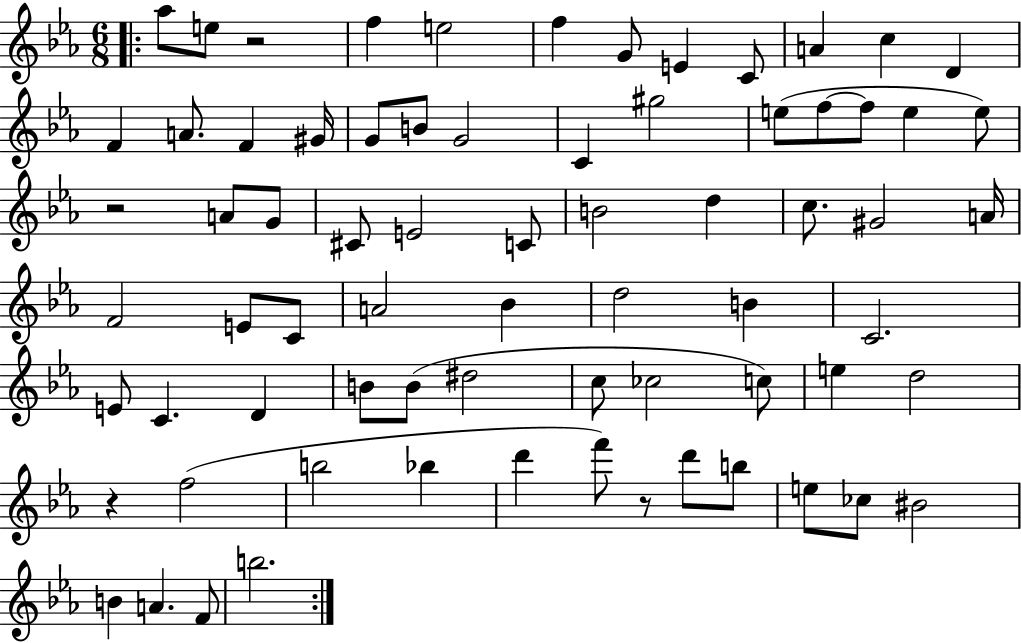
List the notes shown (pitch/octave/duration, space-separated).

Ab5/e E5/e R/h F5/q E5/h F5/q G4/e E4/q C4/e A4/q C5/q D4/q F4/q A4/e. F4/q G#4/s G4/e B4/e G4/h C4/q G#5/h E5/e F5/e F5/e E5/q E5/e R/h A4/e G4/e C#4/e E4/h C4/e B4/h D5/q C5/e. G#4/h A4/s F4/h E4/e C4/e A4/h Bb4/q D5/h B4/q C4/h. E4/e C4/q. D4/q B4/e B4/e D#5/h C5/e Cb5/h C5/e E5/q D5/h R/q F5/h B5/h Bb5/q D6/q F6/e R/e D6/e B5/e E5/e Cb5/e B#4/h B4/q A4/q. F4/e B5/h.